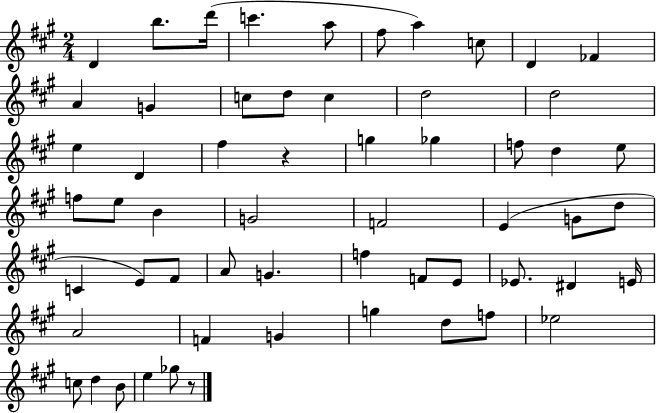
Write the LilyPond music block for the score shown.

{
  \clef treble
  \numericTimeSignature
  \time 2/4
  \key a \major
  d'4 b''8. d'''16( | c'''4. a''8 | fis''8 a''4) c''8 | d'4 fes'4 | \break a'4 g'4 | c''8 d''8 c''4 | d''2 | d''2 | \break e''4 d'4 | fis''4 r4 | g''4 ges''4 | f''8 d''4 e''8 | \break f''8 e''8 b'4 | g'2 | f'2 | e'4( g'8 d''8 | \break c'4 e'8) fis'8 | a'8 g'4. | f''4 f'8 e'8 | ees'8. dis'4 e'16 | \break a'2 | f'4 g'4 | g''4 d''8 f''8 | ees''2 | \break c''8 d''4 b'8 | e''4 ges''8 r8 | \bar "|."
}